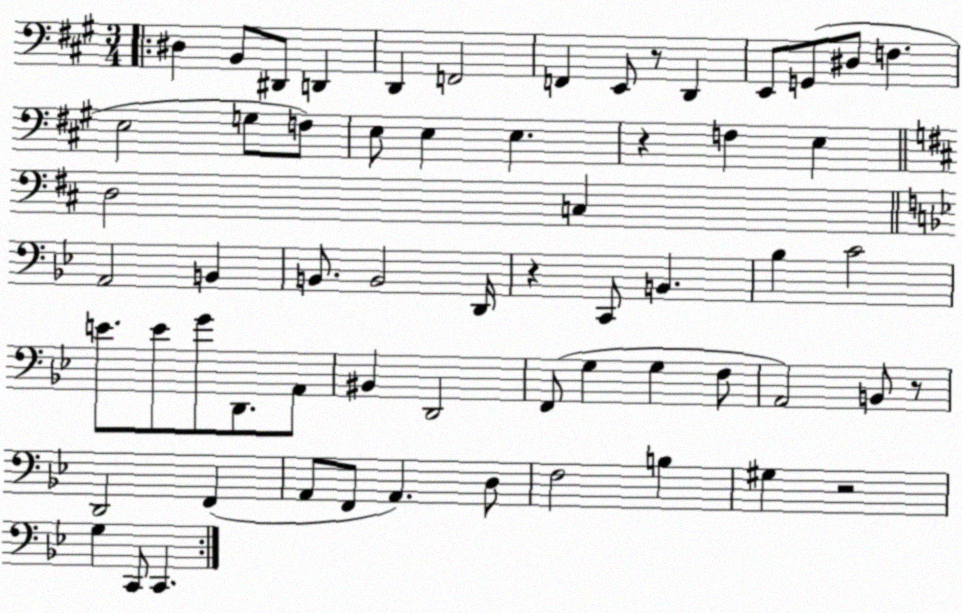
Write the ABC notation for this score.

X:1
T:
M:3/4
L:1/8
K:A clef=bass
|: ^D,2 B,, ^D,, =D,,2 | D,,2 =F,,4 | =F,,2 E,, z D,,2 | E,, (=G,, ^D, =F,3 |
E,4 =G, =F,) | E, E,2 E,3 | z2 =F,2 E,2 ||
K:Bm clef=bass
D,4 =C,2 ||
K:Bb clef=bass
A,,4 =B,,2 | =B,,3/2 =B,,4 D,,/2 | z2 C,, =B,,3 | B,2 C4 |
=E3/2 =E G D,,3/2 A,, | ^B,,2 D,,4 | (F,, G,2 G,2 F, | A,,4) =B,, z |
D,,4 (F,,2 | A,, F,, A,,3) D, | F,4 =B,2 | ^G,2 z4 |
G,2 C,, C,,3 :|